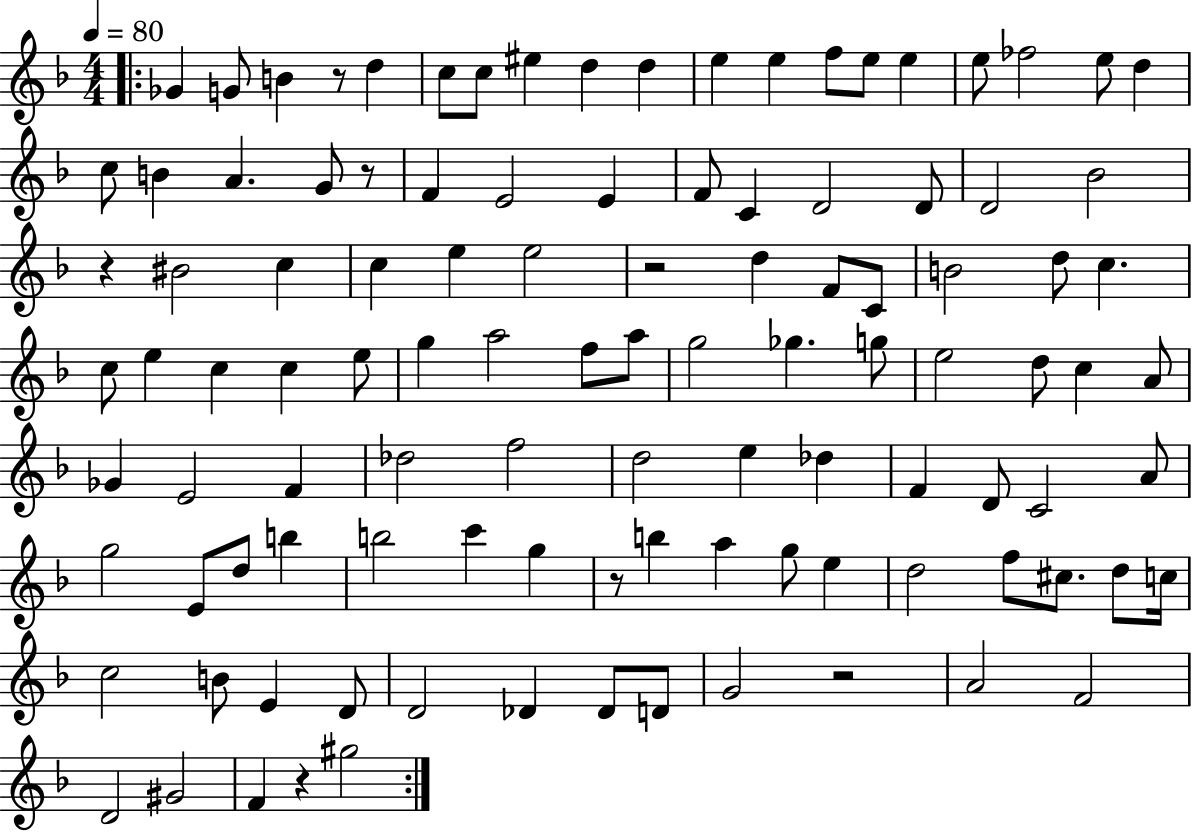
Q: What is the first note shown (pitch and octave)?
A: Gb4